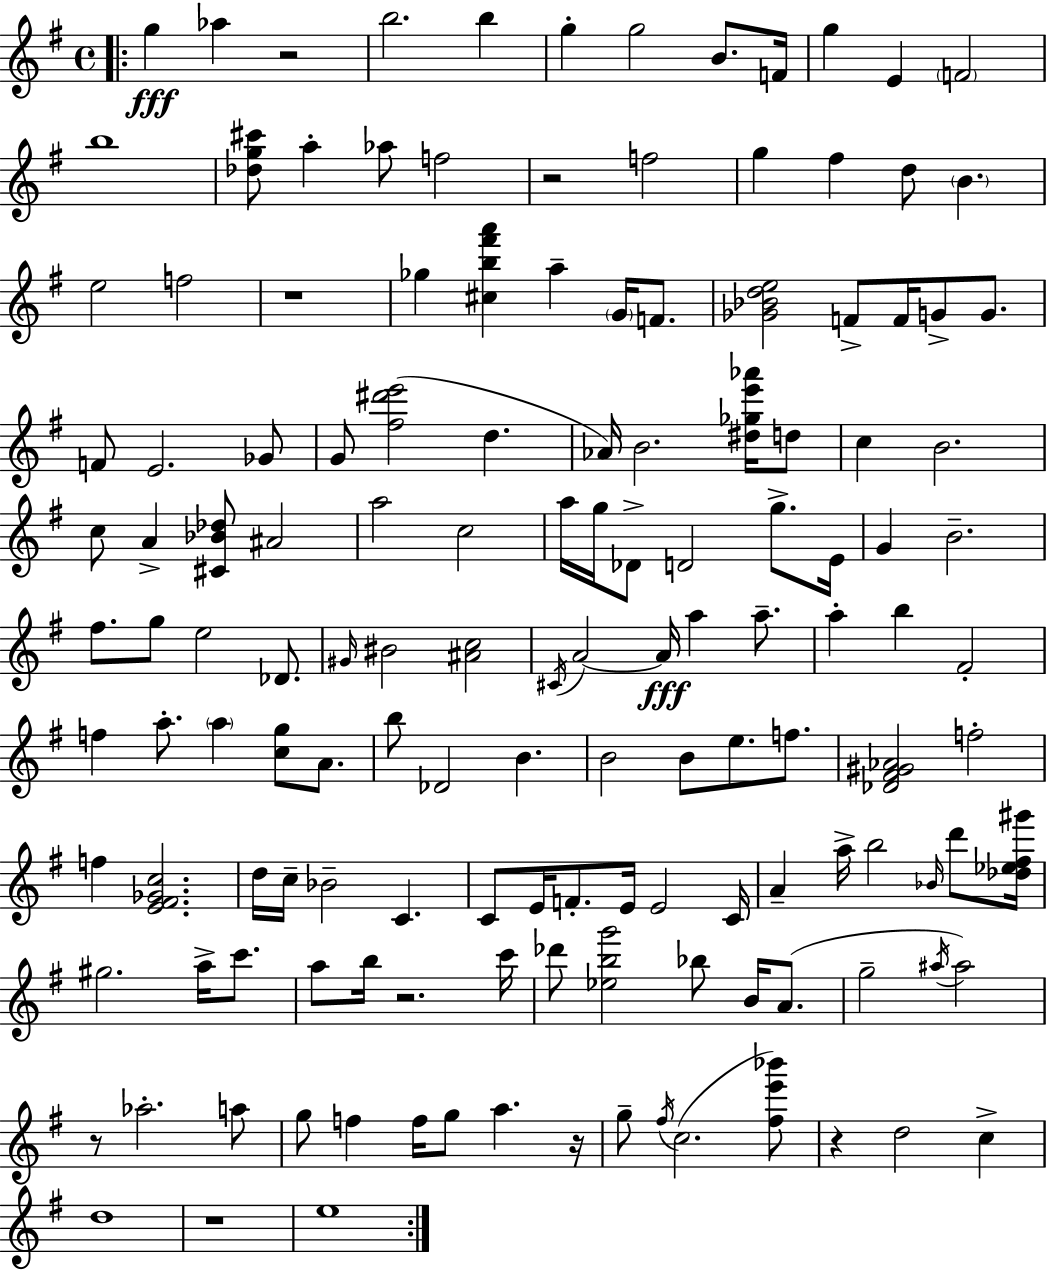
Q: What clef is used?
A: treble